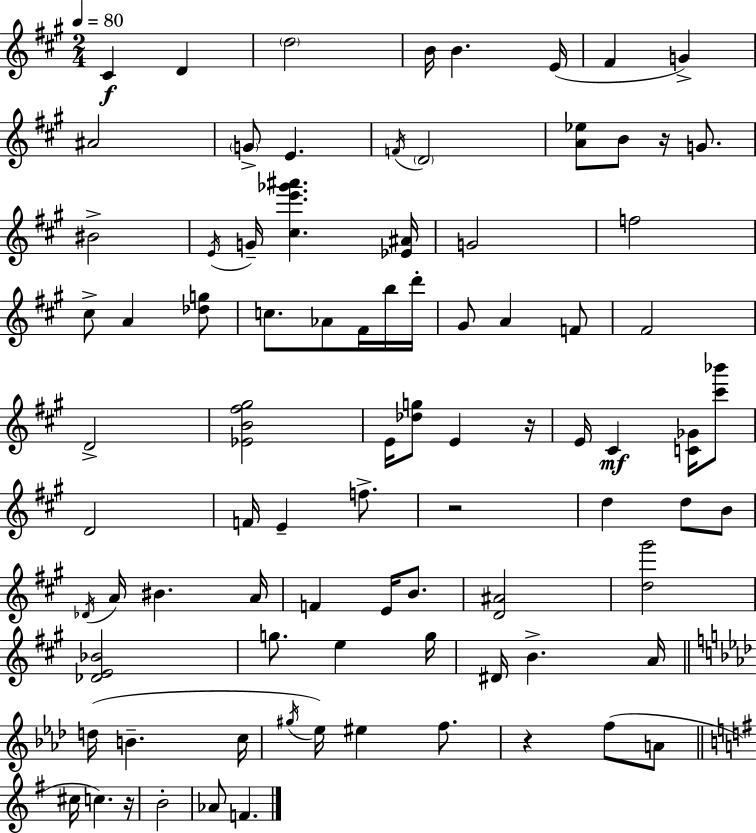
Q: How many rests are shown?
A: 5